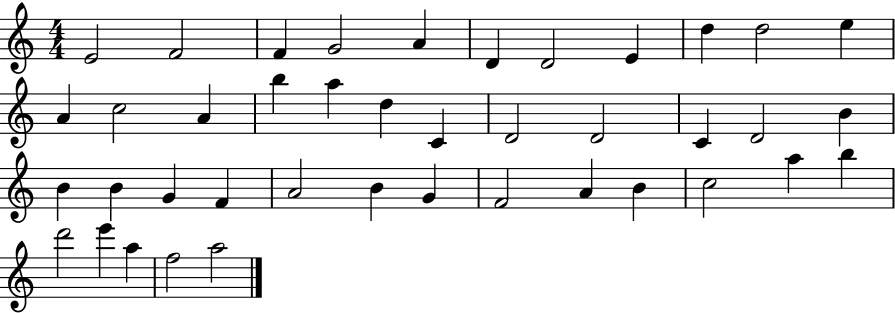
{
  \clef treble
  \numericTimeSignature
  \time 4/4
  \key c \major
  e'2 f'2 | f'4 g'2 a'4 | d'4 d'2 e'4 | d''4 d''2 e''4 | \break a'4 c''2 a'4 | b''4 a''4 d''4 c'4 | d'2 d'2 | c'4 d'2 b'4 | \break b'4 b'4 g'4 f'4 | a'2 b'4 g'4 | f'2 a'4 b'4 | c''2 a''4 b''4 | \break d'''2 e'''4 a''4 | f''2 a''2 | \bar "|."
}